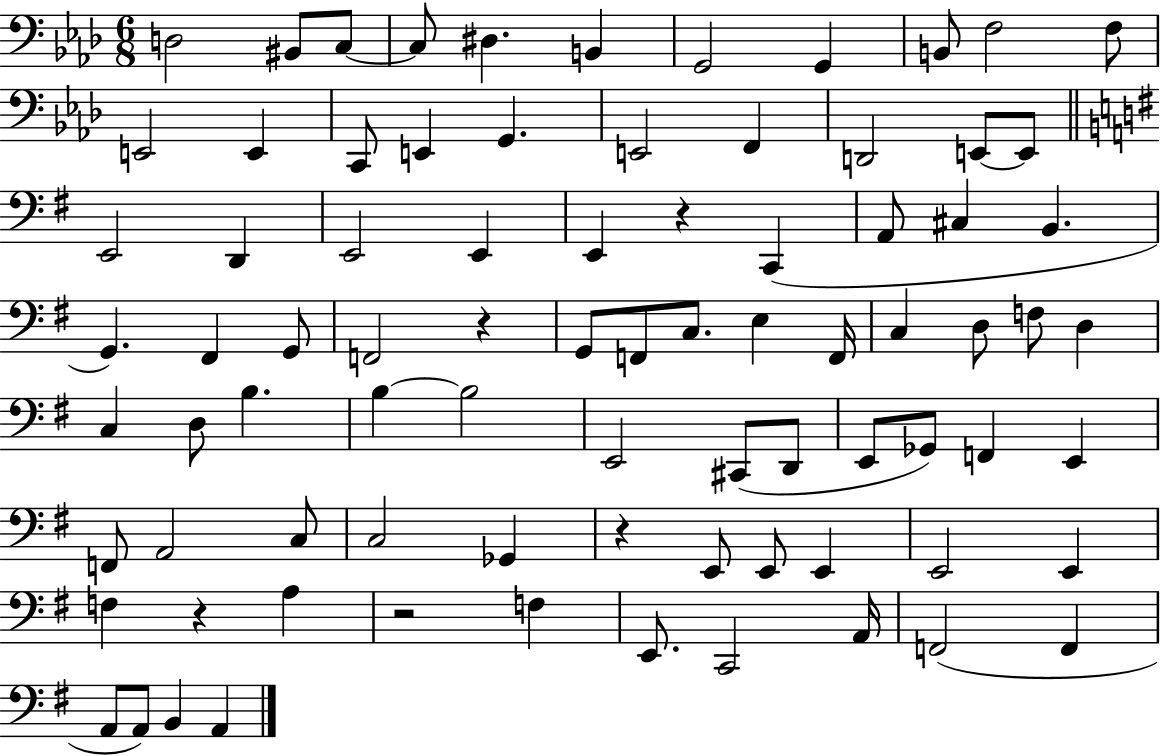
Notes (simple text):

D3/h B#2/e C3/e C3/e D#3/q. B2/q G2/h G2/q B2/e F3/h F3/e E2/h E2/q C2/e E2/q G2/q. E2/h F2/q D2/h E2/e E2/e E2/h D2/q E2/h E2/q E2/q R/q C2/q A2/e C#3/q B2/q. G2/q. F#2/q G2/e F2/h R/q G2/e F2/e C3/e. E3/q F2/s C3/q D3/e F3/e D3/q C3/q D3/e B3/q. B3/q B3/h E2/h C#2/e D2/e E2/e Gb2/e F2/q E2/q F2/e A2/h C3/e C3/h Gb2/q R/q E2/e E2/e E2/q E2/h E2/q F3/q R/q A3/q R/h F3/q E2/e. C2/h A2/s F2/h F2/q A2/e A2/e B2/q A2/q